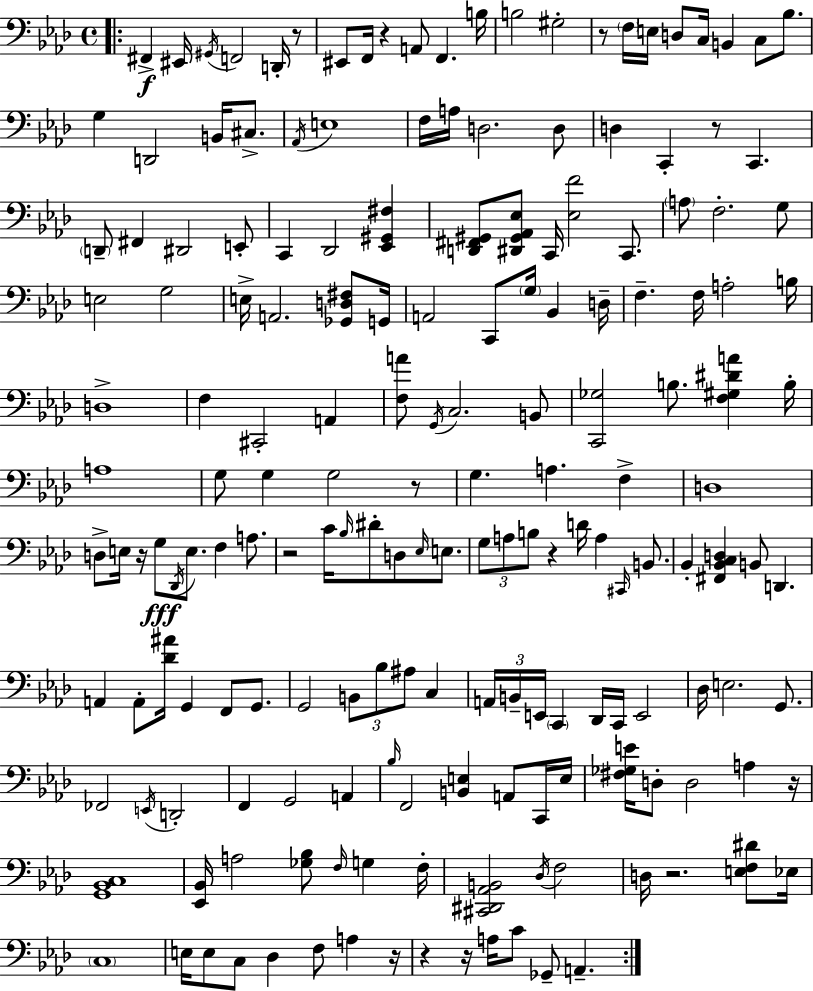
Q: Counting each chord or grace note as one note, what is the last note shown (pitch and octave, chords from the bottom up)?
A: A2